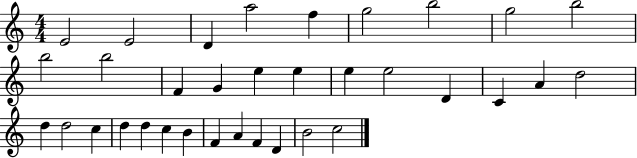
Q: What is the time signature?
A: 4/4